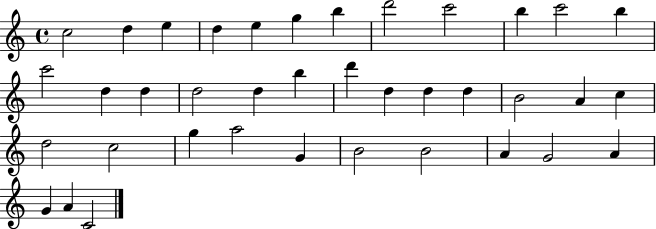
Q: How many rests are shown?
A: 0